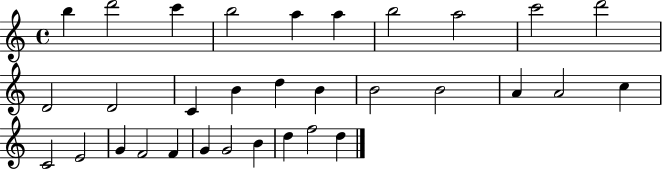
{
  \clef treble
  \time 4/4
  \defaultTimeSignature
  \key c \major
  b''4 d'''2 c'''4 | b''2 a''4 a''4 | b''2 a''2 | c'''2 d'''2 | \break d'2 d'2 | c'4 b'4 d''4 b'4 | b'2 b'2 | a'4 a'2 c''4 | \break c'2 e'2 | g'4 f'2 f'4 | g'4 g'2 b'4 | d''4 f''2 d''4 | \break \bar "|."
}